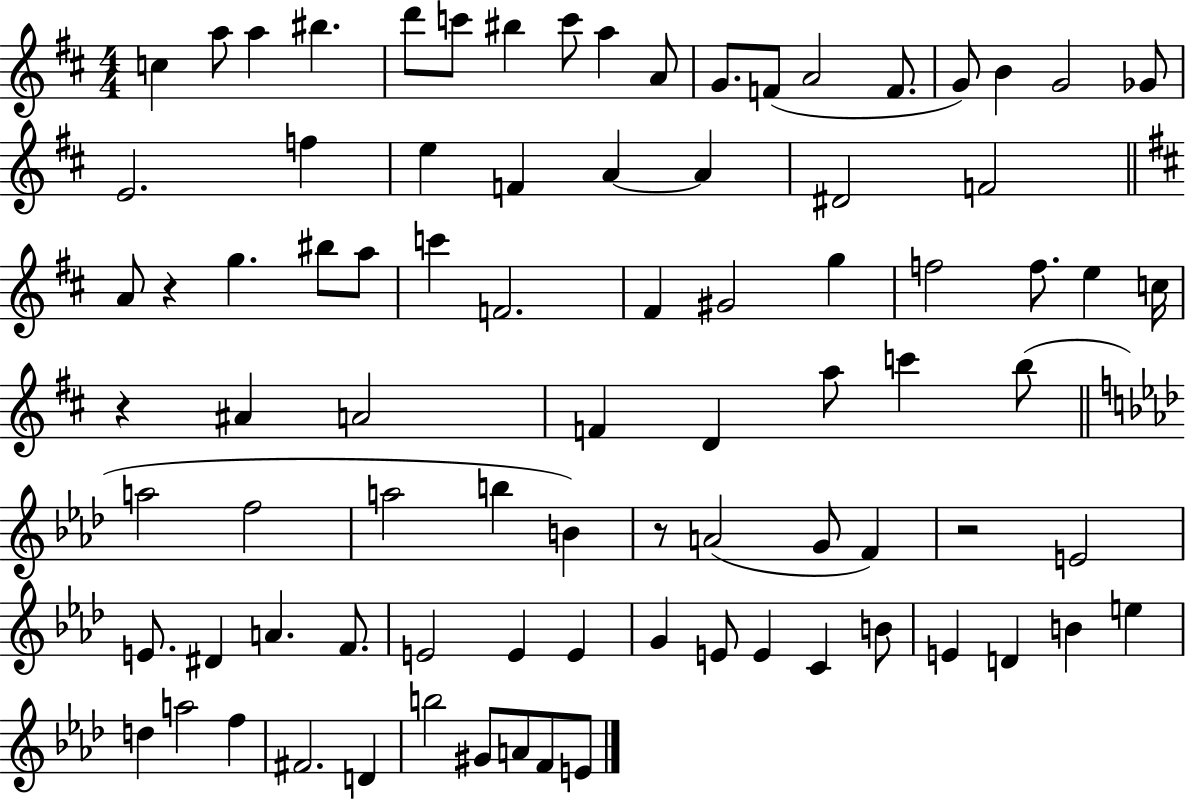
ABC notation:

X:1
T:
M:4/4
L:1/8
K:D
=c2 a a2 ^b3 | d' =c' ^b2 =c' a2 A | G3/2 (=F A4 =F3/2 | G) B2 G4 _G |
E6 =f2 | e2 =F2 A2- A2 | ^D4 =F4 ||
K:D
A z2 g3 ^b a | =c'2 =F6 | F2 ^G4 =g2 | =f4 =f3/2 e2 =c/2 |
z2 ^A2 =A4 | =F2 D2 a =c'2 (b ||
K:Ab
=a4 f4 | =a4 =b2 =B2) | z (=A4 G F2) | z4 =E4 |
=E3/2 ^D2 =A3 F3/2 | =E4 =E2 =E2 | G2 =E =E2 C2 =B | =E2 =D2 =B2 =e2 |
=d2 =a4 f2 | ^F6 =D2 | =b4 ^G =A F =E |]